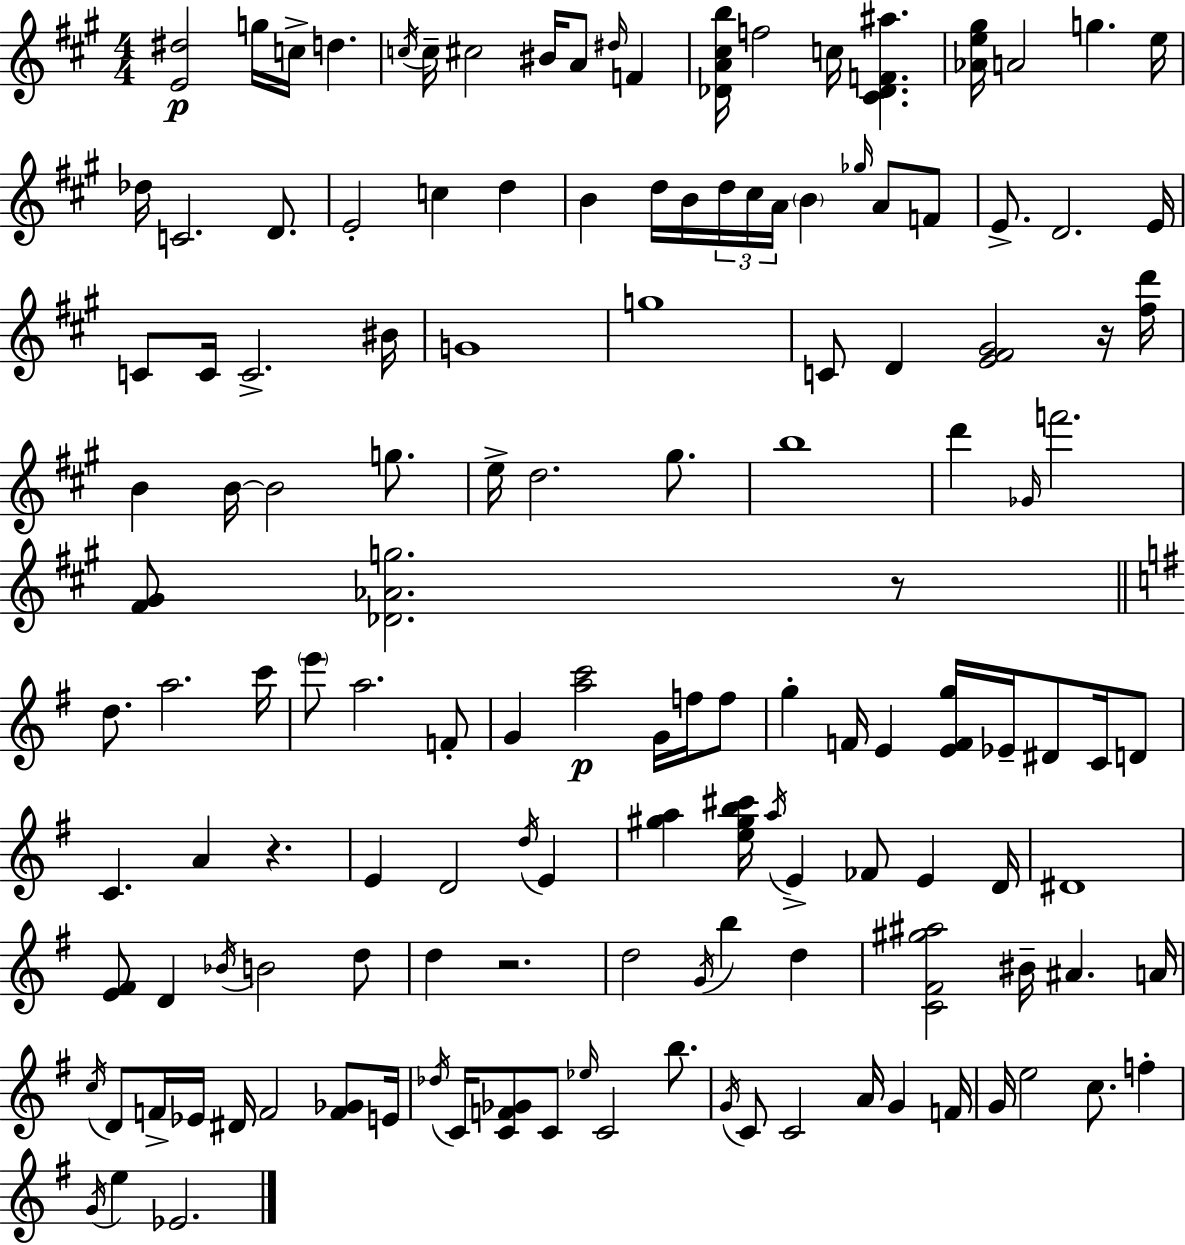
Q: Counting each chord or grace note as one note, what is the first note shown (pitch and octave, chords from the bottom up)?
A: [E4,D#5]